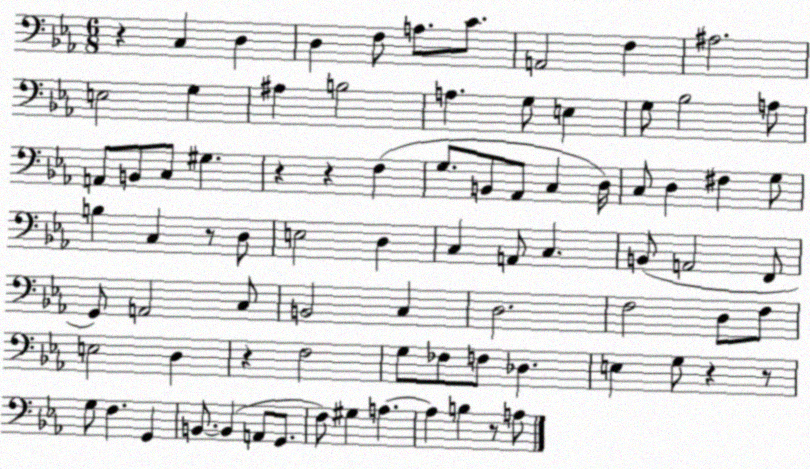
X:1
T:
M:6/8
L:1/8
K:Eb clef=bass
z2 C,2 D,2 | D,2 F, =A,3/2 C3/2 | =A,,4 F,2 | ^A,6 |
=E,4 G,2 | ^A,2 =B,4 | =A,3 G, =E,2 | G, B,4 =A, |
=A,, =B,, C, ^G,3 | z2 z2 (F,2 | G,3/2 =B,, A,, C,2 D,/2) | C, D,2 ^F,2 G, |
=B,2 C,2 z D, | =E,4 D,2 | C,2 =A,, C,3 | (=B,, =A,,4 F,, |
G,,) =A,,4 C, | =B,,4 C,2 | D,6 | F,4 D, F, |
=E,4 D,2 | z2 F,4 | G, _F, =F, _D,3 | =E,2 G, z2 z |
G, F,3 G,,2 | =B,,3/2- (=B,,2 =A,, G,,3/2 | F,) ^G,2 =A,3- | =A,2 =B,2 z =A, |]